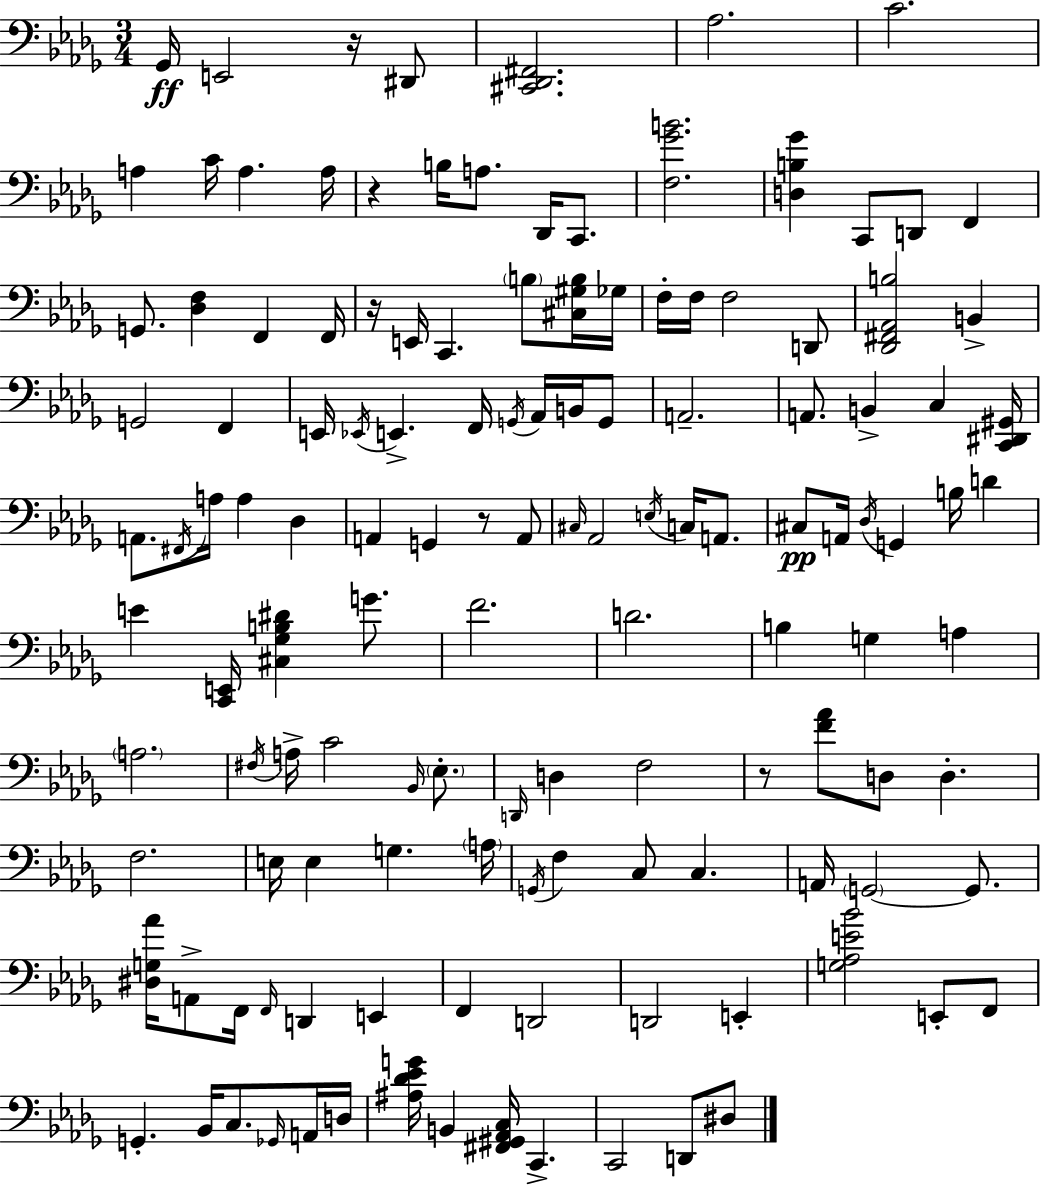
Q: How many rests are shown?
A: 5